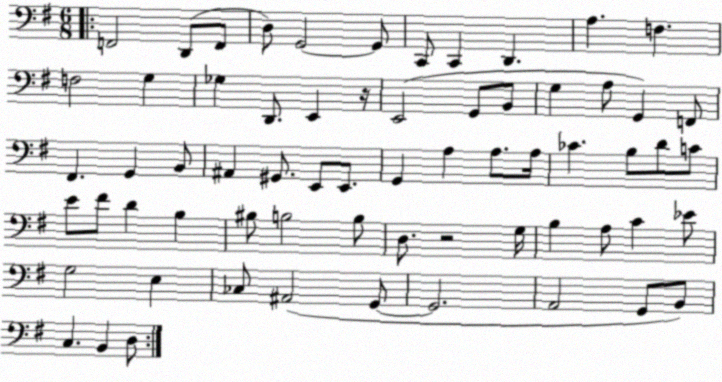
X:1
T:
M:6/8
L:1/8
K:G clef=bass
|: =F,,4 (D,, =F,, | D,) G,,4- G,, | C,, C,,2 D,,3 | A,3 =F,3 |
=F,4 G,2 | _G,2 D,,3/2 E,,2 z/2 | (E,,4 G,, B,, | G,2 A, G,,2) =F,, |
F,,3 G,,2 B,, | ^A,,2 ^G,,3/2 E,, E,,3/2 | G,,2 A,2 A,3/2 A,/2 | _C3 B, D =C |
E F D2 B,2 | ^B, =B,4 =B, | D,3/2 z4 G,/2 | B,2 A, C2 _E |
G,4 E,2 | _C, (^A,,4 G,,- | G,,6 | A,,4 G,, B,,) |
C,3 B,,2 D, :|